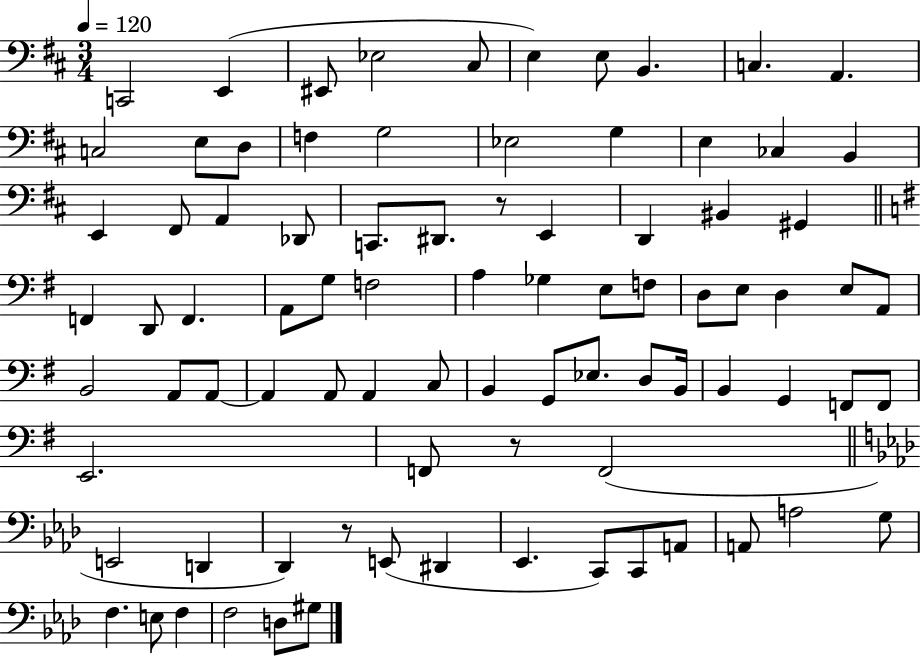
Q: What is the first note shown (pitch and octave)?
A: C2